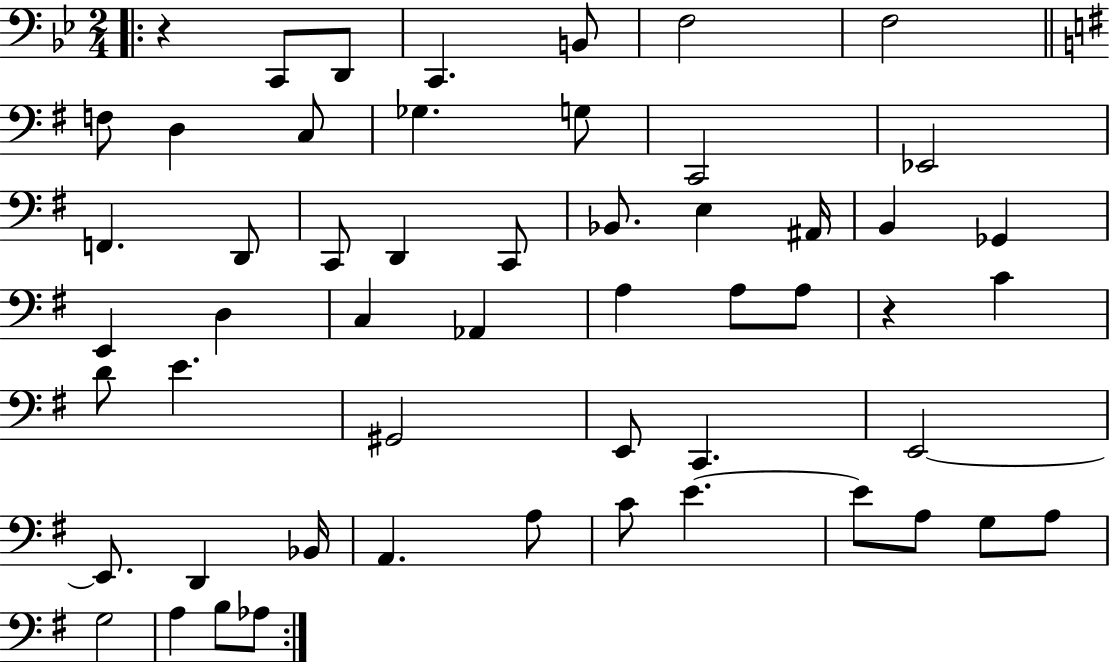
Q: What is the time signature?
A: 2/4